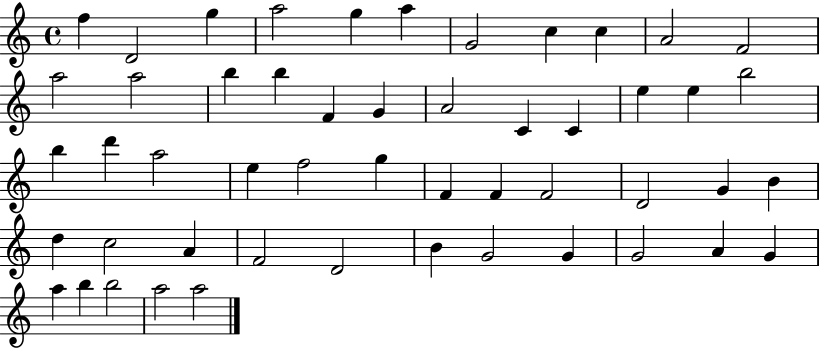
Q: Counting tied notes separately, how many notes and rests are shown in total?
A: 51